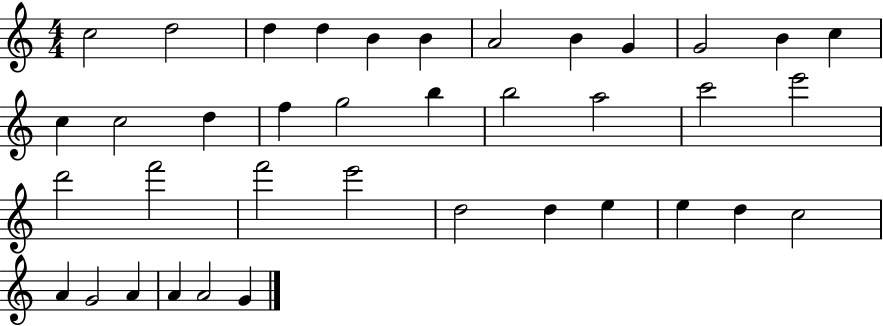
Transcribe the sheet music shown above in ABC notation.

X:1
T:
M:4/4
L:1/8
K:C
c4 d4 | d2 d2 B2 B2 | A4 B2 G2 | G4 B2 c2 |
c2 c4 d2 | f2 g4 b2 | b4 a4 | c'4 e'4 |
d'4 f'4 | f'4 e'4 | d4 d2 e2 | e2 d2 c4 |
A2 G4 A2 | A2 A4 G2 |]